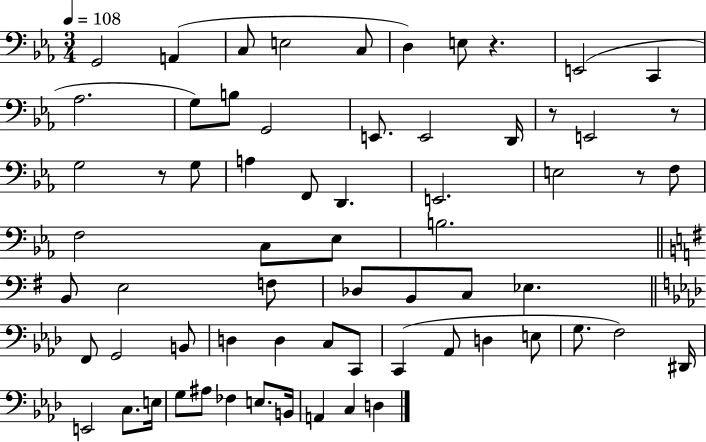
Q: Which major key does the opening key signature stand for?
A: Eb major